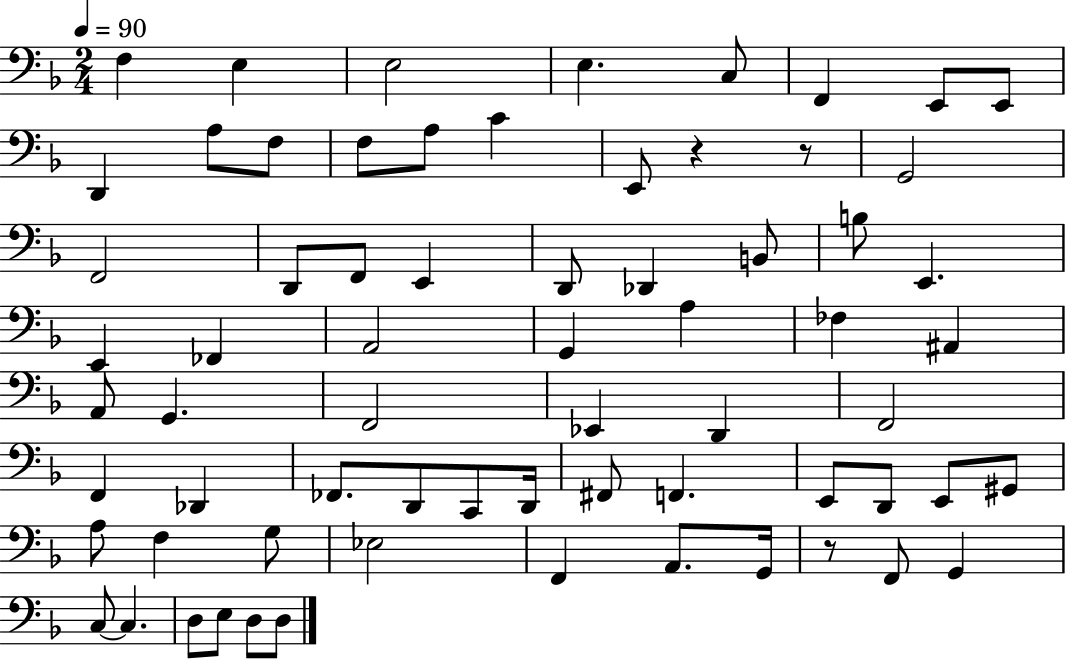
{
  \clef bass
  \numericTimeSignature
  \time 2/4
  \key f \major
  \tempo 4 = 90
  f4 e4 | e2 | e4. c8 | f,4 e,8 e,8 | \break d,4 a8 f8 | f8 a8 c'4 | e,8 r4 r8 | g,2 | \break f,2 | d,8 f,8 e,4 | d,8 des,4 b,8 | b8 e,4. | \break e,4 fes,4 | a,2 | g,4 a4 | fes4 ais,4 | \break a,8 g,4. | f,2 | ees,4 d,4 | f,2 | \break f,4 des,4 | fes,8. d,8 c,8 d,16 | fis,8 f,4. | e,8 d,8 e,8 gis,8 | \break a8 f4 g8 | ees2 | f,4 a,8. g,16 | r8 f,8 g,4 | \break c8~ c4. | d8 e8 d8 d8 | \bar "|."
}